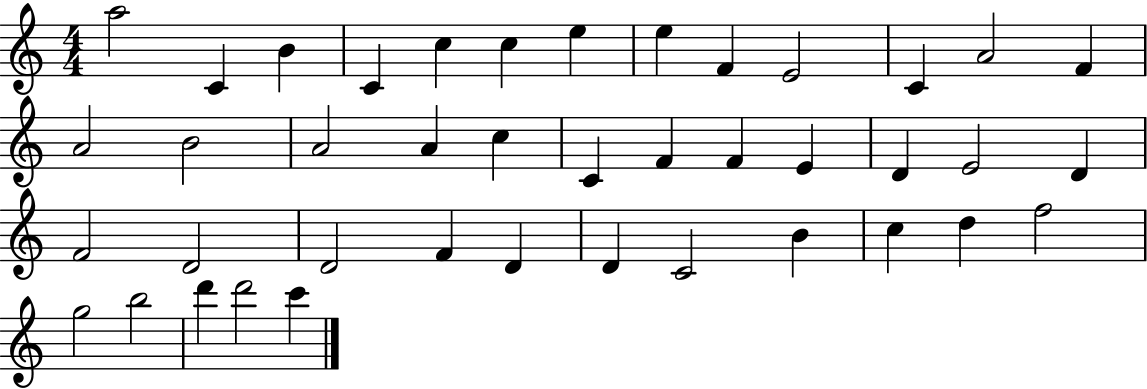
A5/h C4/q B4/q C4/q C5/q C5/q E5/q E5/q F4/q E4/h C4/q A4/h F4/q A4/h B4/h A4/h A4/q C5/q C4/q F4/q F4/q E4/q D4/q E4/h D4/q F4/h D4/h D4/h F4/q D4/q D4/q C4/h B4/q C5/q D5/q F5/h G5/h B5/h D6/q D6/h C6/q